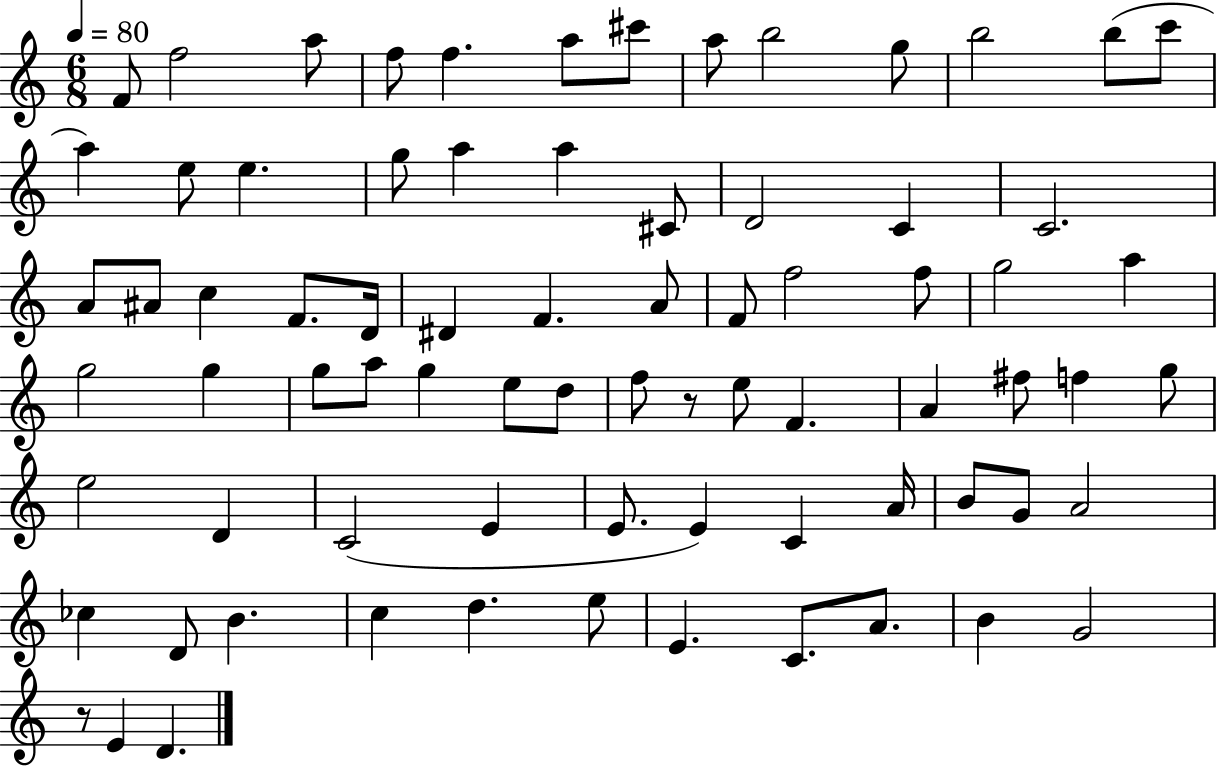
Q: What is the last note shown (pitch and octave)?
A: D4